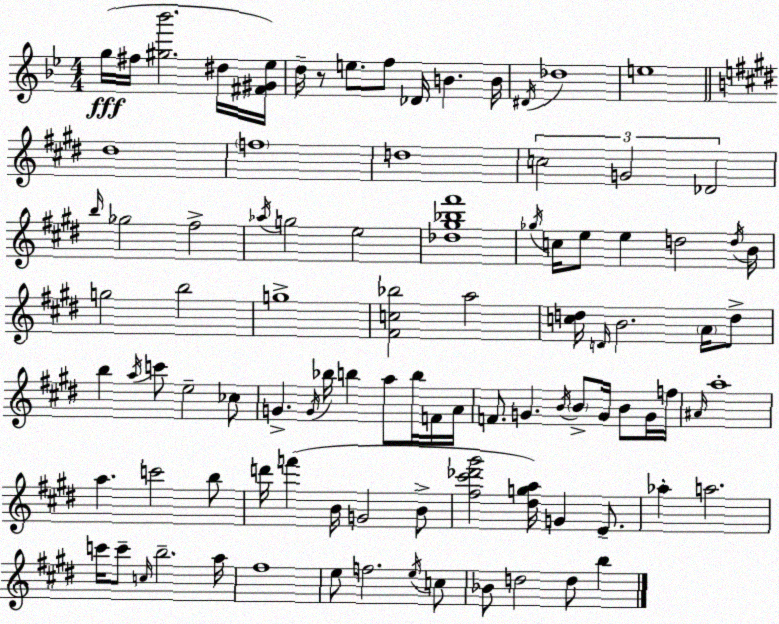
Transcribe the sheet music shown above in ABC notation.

X:1
T:
M:4/4
L:1/8
K:Gm
(!fff!g/2 ^f/2 [^gb']6 ^d/2 [^F^Ge]/2) | !tenuto!d/2 z =e3/2 f _D/2 =B3 =B/2 | {/^D/2} _d8 | =e8 ||
K:E
d8 | =f8 | =d8 | (3=c4 =G4 _D4 |
{b/2} _g4 !accent!f4 | {/_a/2} =g4 e4 | [_dg_bf']8 | {/_g/2} =c/2 e e2 =d4 {/=d/2} B/2 |
=g4 b4 | !accent!=g8 | [F=c_b]4 a4 | [=c=d]/2 {=D/2} B6 A/2 !accent!=d |
b2 {/a/2} =c' !tenuto!e4 _c | !accent!=G3 {/=G/2} _b/2 =b2 a =b/2 =F/2 A/2 | =F3/2 =G3 {/B/2} !accent!B =G/2 B =G/2 =f/2 | {^A/2} .=a8 |
a3 =c'4 b | =d'/2 (=f'2 B/2 =G4 !accent!B | [fc'_d'g']4 [^d=ga]/2) =G2 !tenuto!E3/2 | ._a2 =a6 |
=c'/2 !tenuto!=c' {=c/2} !tenuto!b6 a/2 | f8 | e =f6 {/e/2} =c | _B =d4 =d =b2 |]